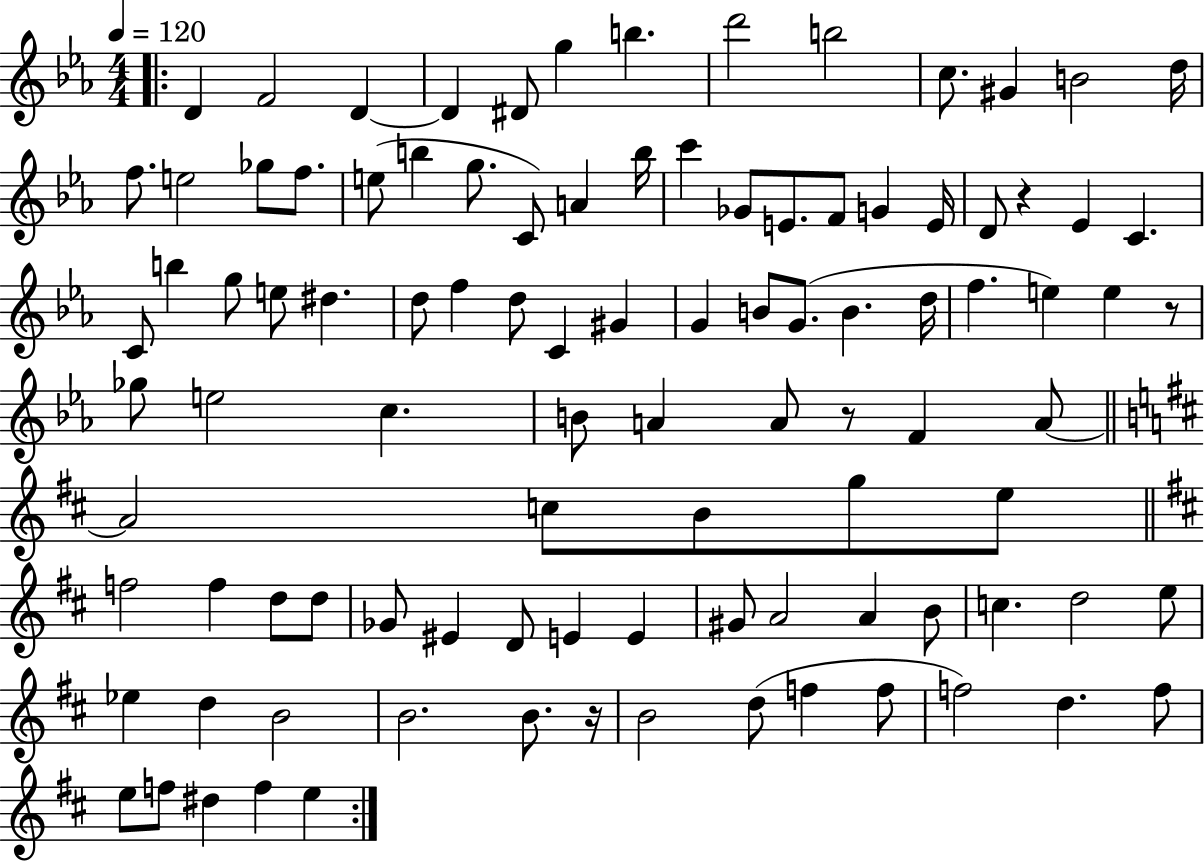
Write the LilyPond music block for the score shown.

{
  \clef treble
  \numericTimeSignature
  \time 4/4
  \key ees \major
  \tempo 4 = 120
  \repeat volta 2 { \bar ".|:" d'4 f'2 d'4~ | d'4 dis'8 g''4 b''4. | d'''2 b''2 | c''8. gis'4 b'2 d''16 | \break f''8. e''2 ges''8 f''8. | e''8( b''4 g''8. c'8) a'4 b''16 | c'''4 ges'8 e'8. f'8 g'4 e'16 | d'8 r4 ees'4 c'4. | \break c'8 b''4 g''8 e''8 dis''4. | d''8 f''4 d''8 c'4 gis'4 | g'4 b'8 g'8.( b'4. d''16 | f''4. e''4) e''4 r8 | \break ges''8 e''2 c''4. | b'8 a'4 a'8 r8 f'4 a'8~ | \bar "||" \break \key d \major a'2 c''8 b'8 g''8 e''8 | \bar "||" \break \key d \major f''2 f''4 d''8 d''8 | ges'8 eis'4 d'8 e'4 e'4 | gis'8 a'2 a'4 b'8 | c''4. d''2 e''8 | \break ees''4 d''4 b'2 | b'2. b'8. r16 | b'2 d''8( f''4 f''8 | f''2) d''4. f''8 | \break e''8 f''8 dis''4 f''4 e''4 | }
}